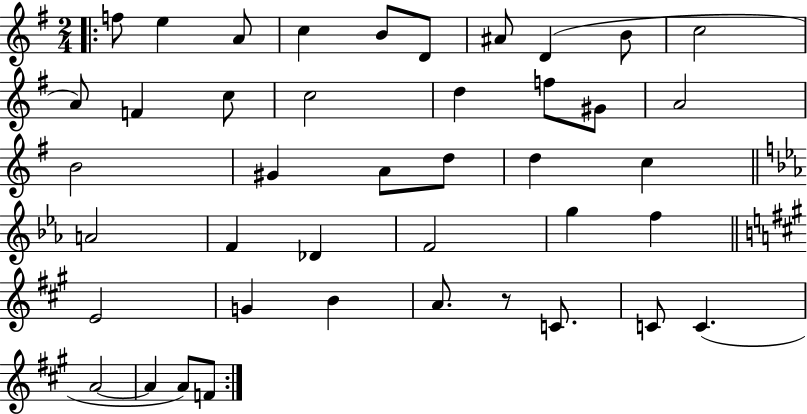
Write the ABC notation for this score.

X:1
T:
M:2/4
L:1/8
K:G
|: =f e2 A | c2 B D | ^A (D2 B | c4 |
A) =F2 c | c4 | d2 =f ^G | A4 |
B4 | ^G2 A d | d2 c2 ||
K:Cm
=A4 | F2 _D2 | F4 | g2 f2 ||
K:A
E4 | =G2 B2 | A3/2 z =C3/2 | =C (=C3 |
A4- | A2 A) =F :|